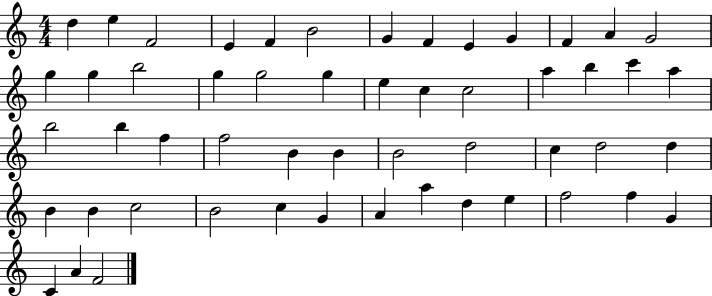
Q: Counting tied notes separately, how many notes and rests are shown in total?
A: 53